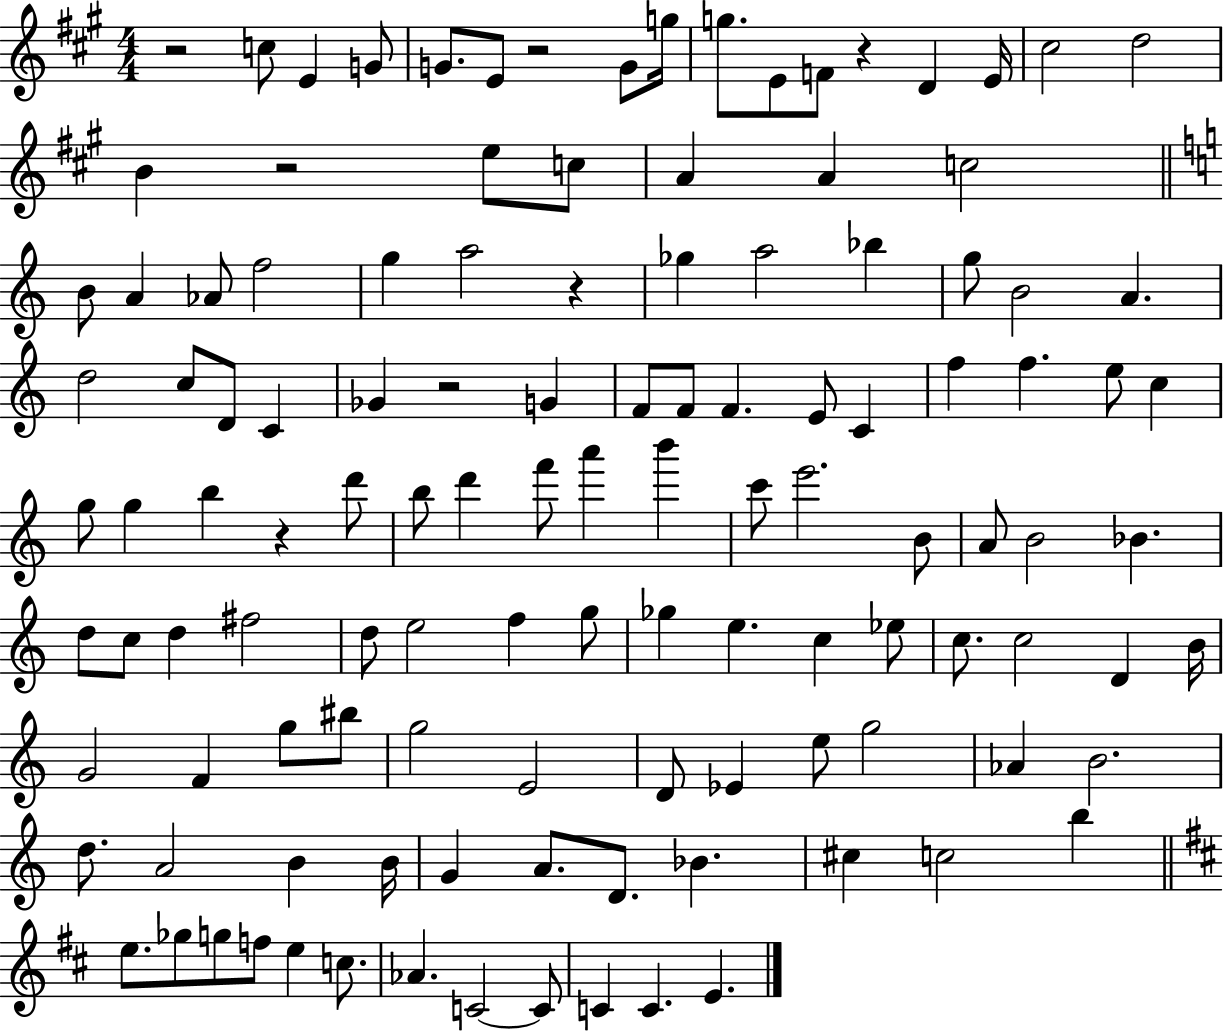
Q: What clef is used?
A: treble